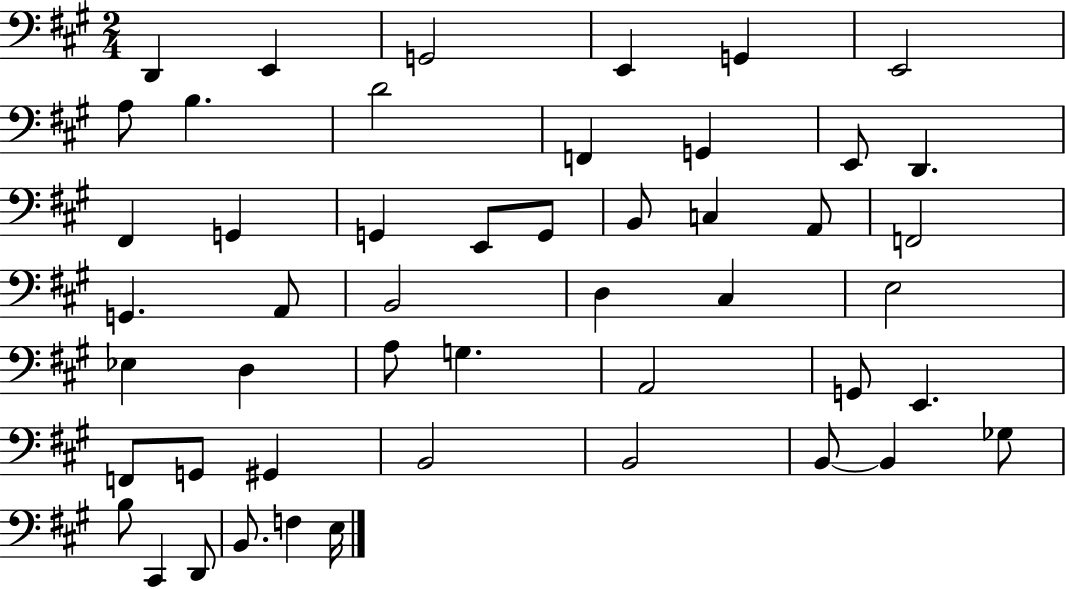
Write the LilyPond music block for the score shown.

{
  \clef bass
  \numericTimeSignature
  \time 2/4
  \key a \major
  d,4 e,4 | g,2 | e,4 g,4 | e,2 | \break a8 b4. | d'2 | f,4 g,4 | e,8 d,4. | \break fis,4 g,4 | g,4 e,8 g,8 | b,8 c4 a,8 | f,2 | \break g,4. a,8 | b,2 | d4 cis4 | e2 | \break ees4 d4 | a8 g4. | a,2 | g,8 e,4. | \break f,8 g,8 gis,4 | b,2 | b,2 | b,8~ b,4 ges8 | \break b8 cis,4 d,8 | b,8. f4 e16 | \bar "|."
}